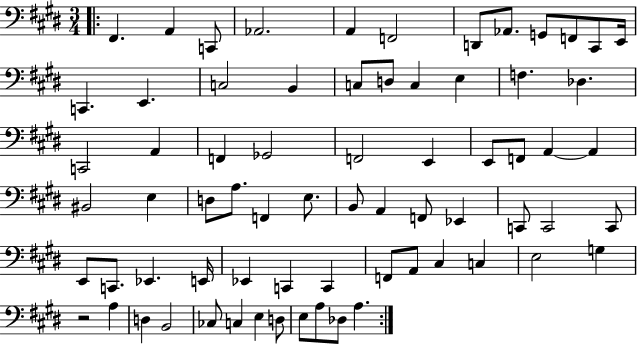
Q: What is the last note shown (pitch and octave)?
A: A3